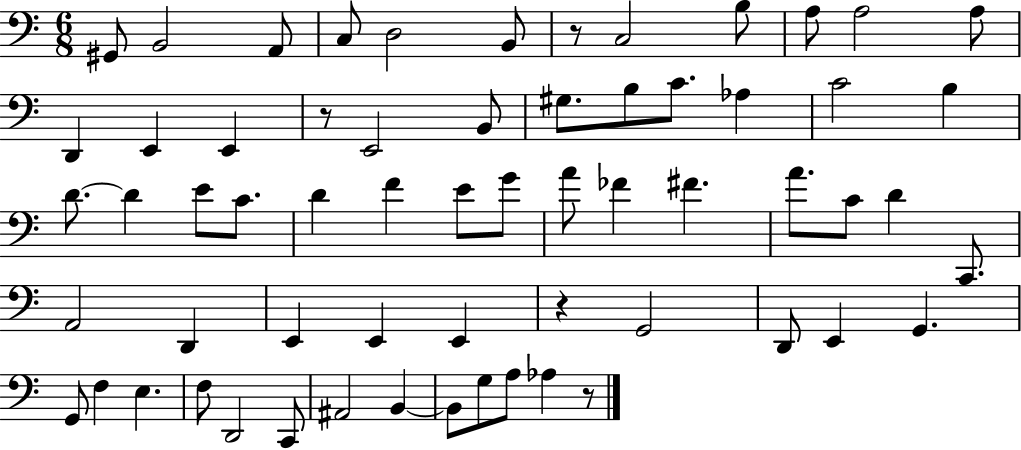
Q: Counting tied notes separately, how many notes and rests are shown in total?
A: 62